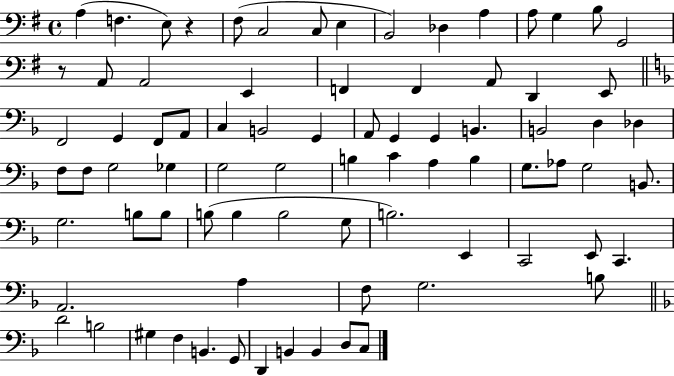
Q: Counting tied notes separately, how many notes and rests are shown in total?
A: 80